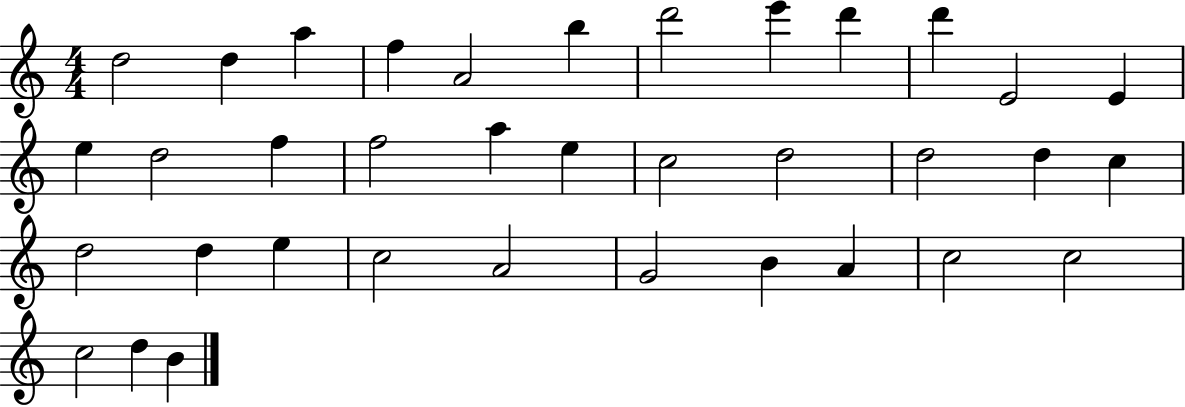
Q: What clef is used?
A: treble